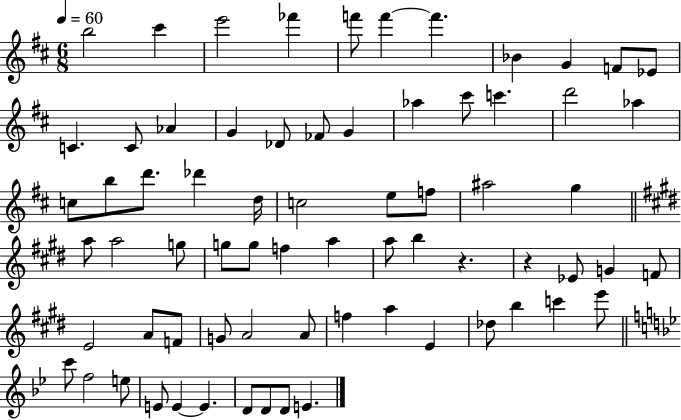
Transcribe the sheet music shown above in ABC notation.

X:1
T:
M:6/8
L:1/8
Q:1/4=60
K:D
b4 c'2 | e'4 _f'2 | =f' =f'2- =f'3 | _B2 G2 =F _E |
=C3 =C _A2 | G2 _D _F G2 | _a2 c' =c'3 | d'4 _a2 |
=c b d'3/2 _d'2 =d/2 | =c4 e =f | ^a4 g2 ||
K:E
a a4 =g | =g =g =f2 a2 | a b2 z3 | z2 _E =G2 =F |
E4 A =F | =G A4 A | =f2 a2 E2 | _d b2 =c'2 e' ||
K:Bb
c' f4 =e | =E =E2- =E3 | D D D =E3 |]